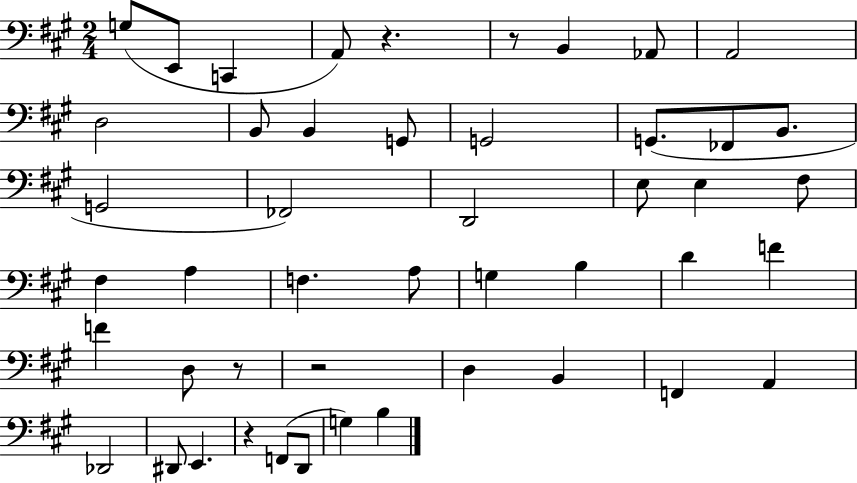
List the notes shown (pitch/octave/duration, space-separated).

G3/e E2/e C2/q A2/e R/q. R/e B2/q Ab2/e A2/h D3/h B2/e B2/q G2/e G2/h G2/e. Fb2/e B2/e. G2/h Fb2/h D2/h E3/e E3/q F#3/e F#3/q A3/q F3/q. A3/e G3/q B3/q D4/q F4/q F4/q D3/e R/e R/h D3/q B2/q F2/q A2/q Db2/h D#2/e E2/q. R/q F2/e D2/e G3/q B3/q